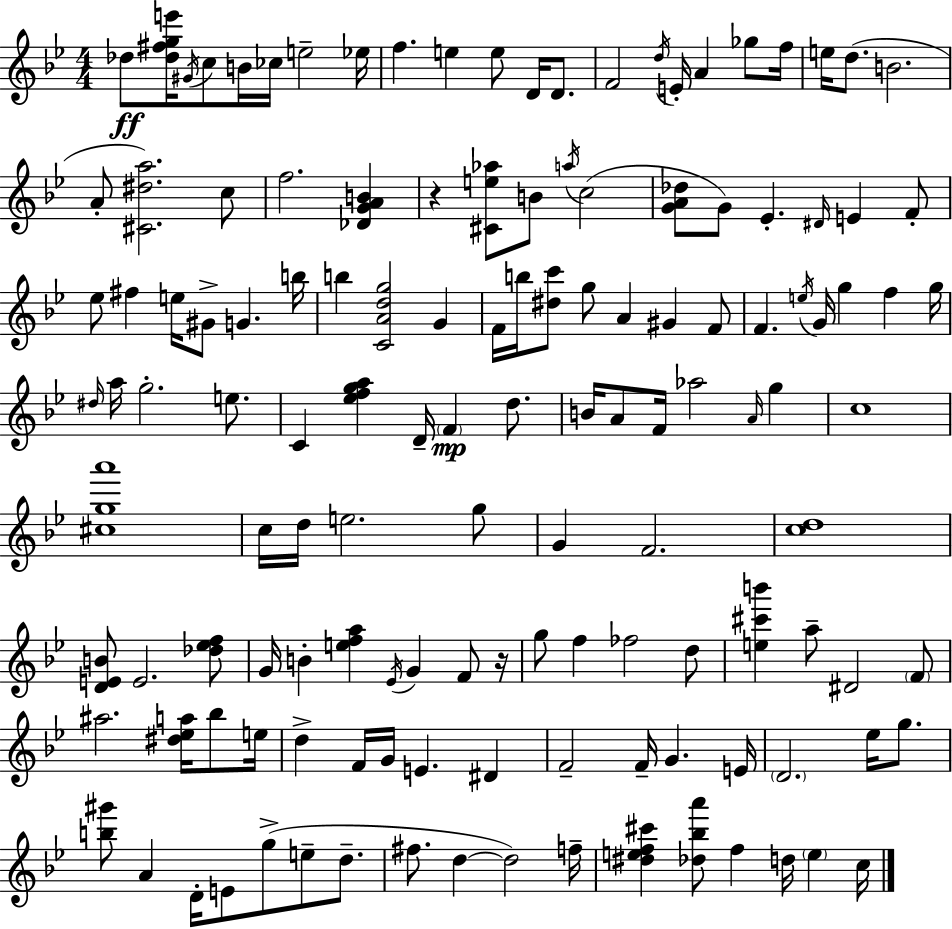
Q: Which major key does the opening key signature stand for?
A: Bb major